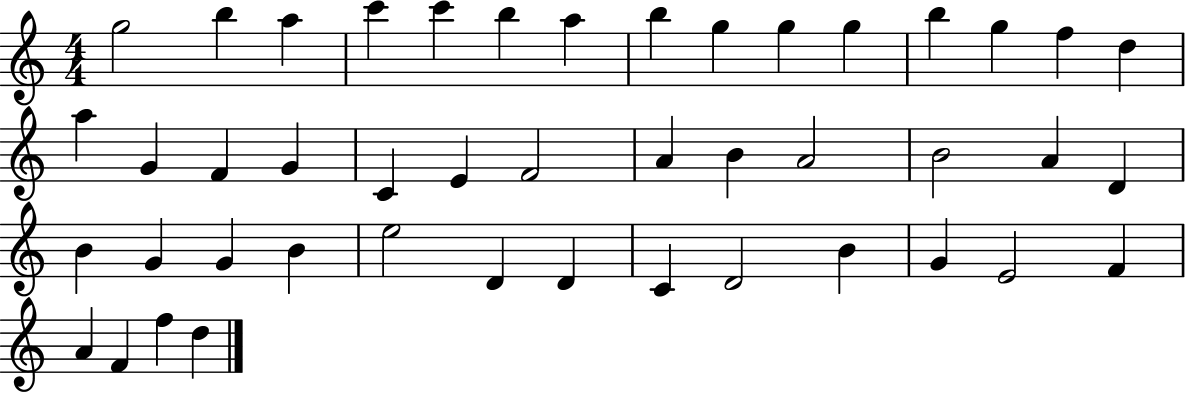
G5/h B5/q A5/q C6/q C6/q B5/q A5/q B5/q G5/q G5/q G5/q B5/q G5/q F5/q D5/q A5/q G4/q F4/q G4/q C4/q E4/q F4/h A4/q B4/q A4/h B4/h A4/q D4/q B4/q G4/q G4/q B4/q E5/h D4/q D4/q C4/q D4/h B4/q G4/q E4/h F4/q A4/q F4/q F5/q D5/q